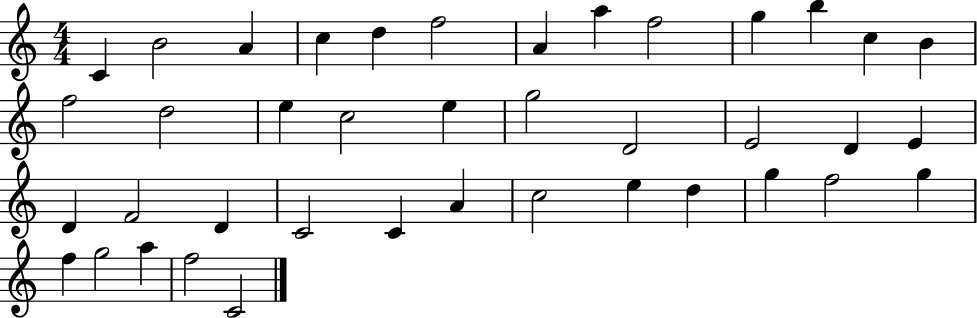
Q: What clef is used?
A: treble